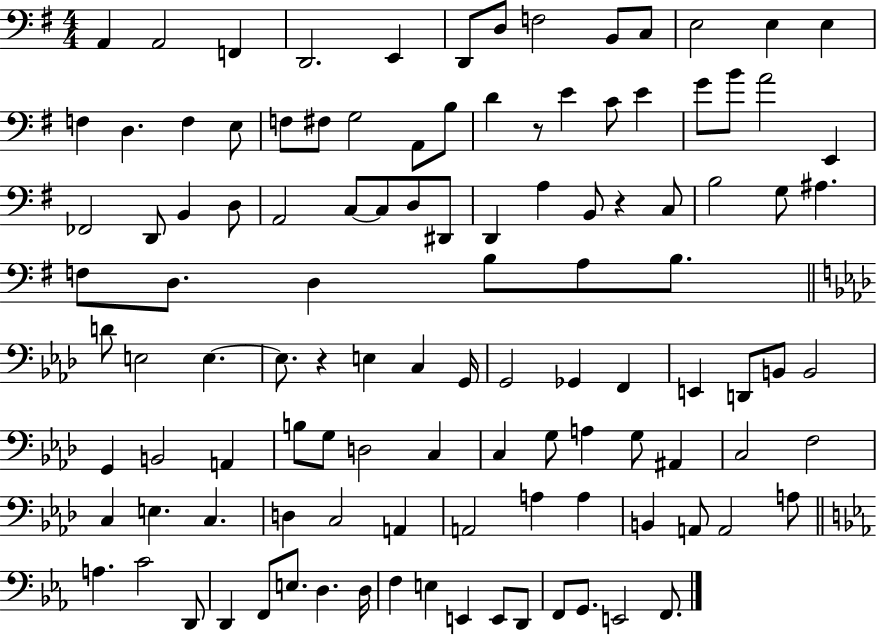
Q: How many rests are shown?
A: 3